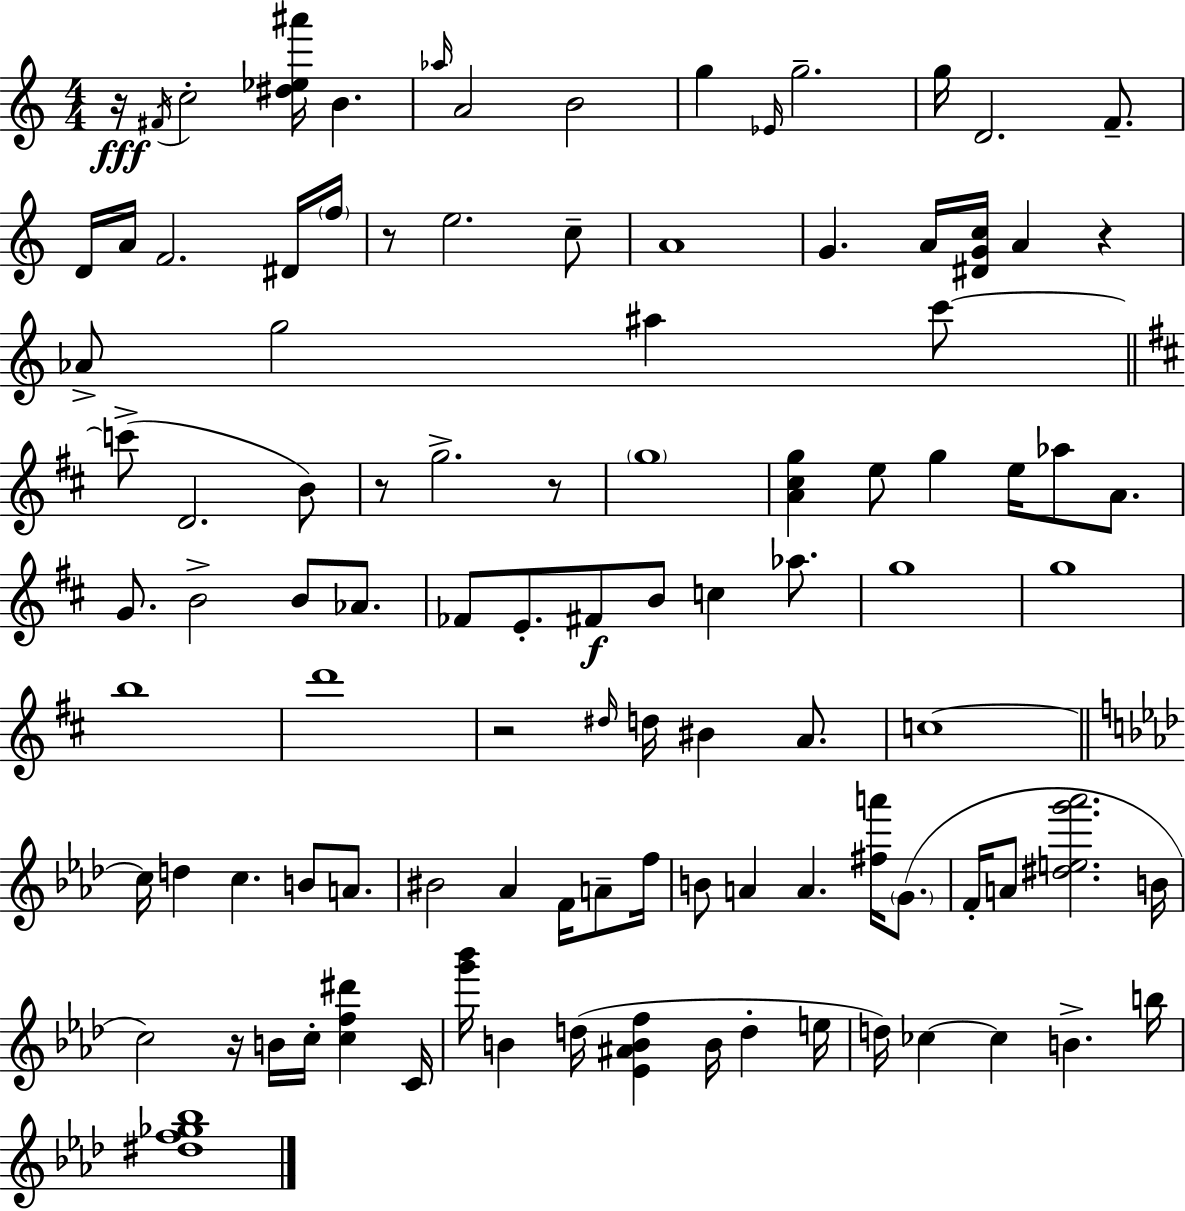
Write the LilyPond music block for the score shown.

{
  \clef treble
  \numericTimeSignature
  \time 4/4
  \key c \major
  r16\fff \acciaccatura { fis'16 } c''2-. <dis'' ees'' ais'''>16 b'4. | \grace { aes''16 } a'2 b'2 | g''4 \grace { ees'16 } g''2.-- | g''16 d'2. f'8.-- | \break d'16 a'16 f'2. dis'16 \parenthesize f''16 | r8 e''2. c''8-- | a'1 | g'4. a'16 <dis' g' c''>16 a'4 r4 | \break aes'8-> g''2 ais''4 c'''8~ | \bar "||" \break \key d \major c'''8->( d'2. b'8) | r8 g''2.-> r8 | \parenthesize g''1 | <a' cis'' g''>4 e''8 g''4 e''16 aes''8 a'8. | \break g'8. b'2-> b'8 aes'8. | fes'8 e'8.-. fis'8\f b'8 c''4 aes''8. | g''1 | g''1 | \break b''1 | d'''1 | r2 \grace { dis''16 } d''16 bis'4 a'8. | c''1~ | \break \bar "||" \break \key aes \major c''16 d''4 c''4. b'8 a'8. | bis'2 aes'4 f'16 a'8-- f''16 | b'8 a'4 a'4. <fis'' a'''>16 \parenthesize g'8.( | f'16-. a'8 <dis'' e'' g''' aes'''>2. b'16 | \break c''2) r16 b'16 c''16-. <c'' f'' dis'''>4 c'16 | <g''' bes'''>16 b'4 d''16( <ees' ais' b' f''>4 b'16 d''4-. e''16 | d''16) ces''4~ ces''4 b'4.-> b''16 | <dis'' f'' ges'' bes''>1 | \break \bar "|."
}